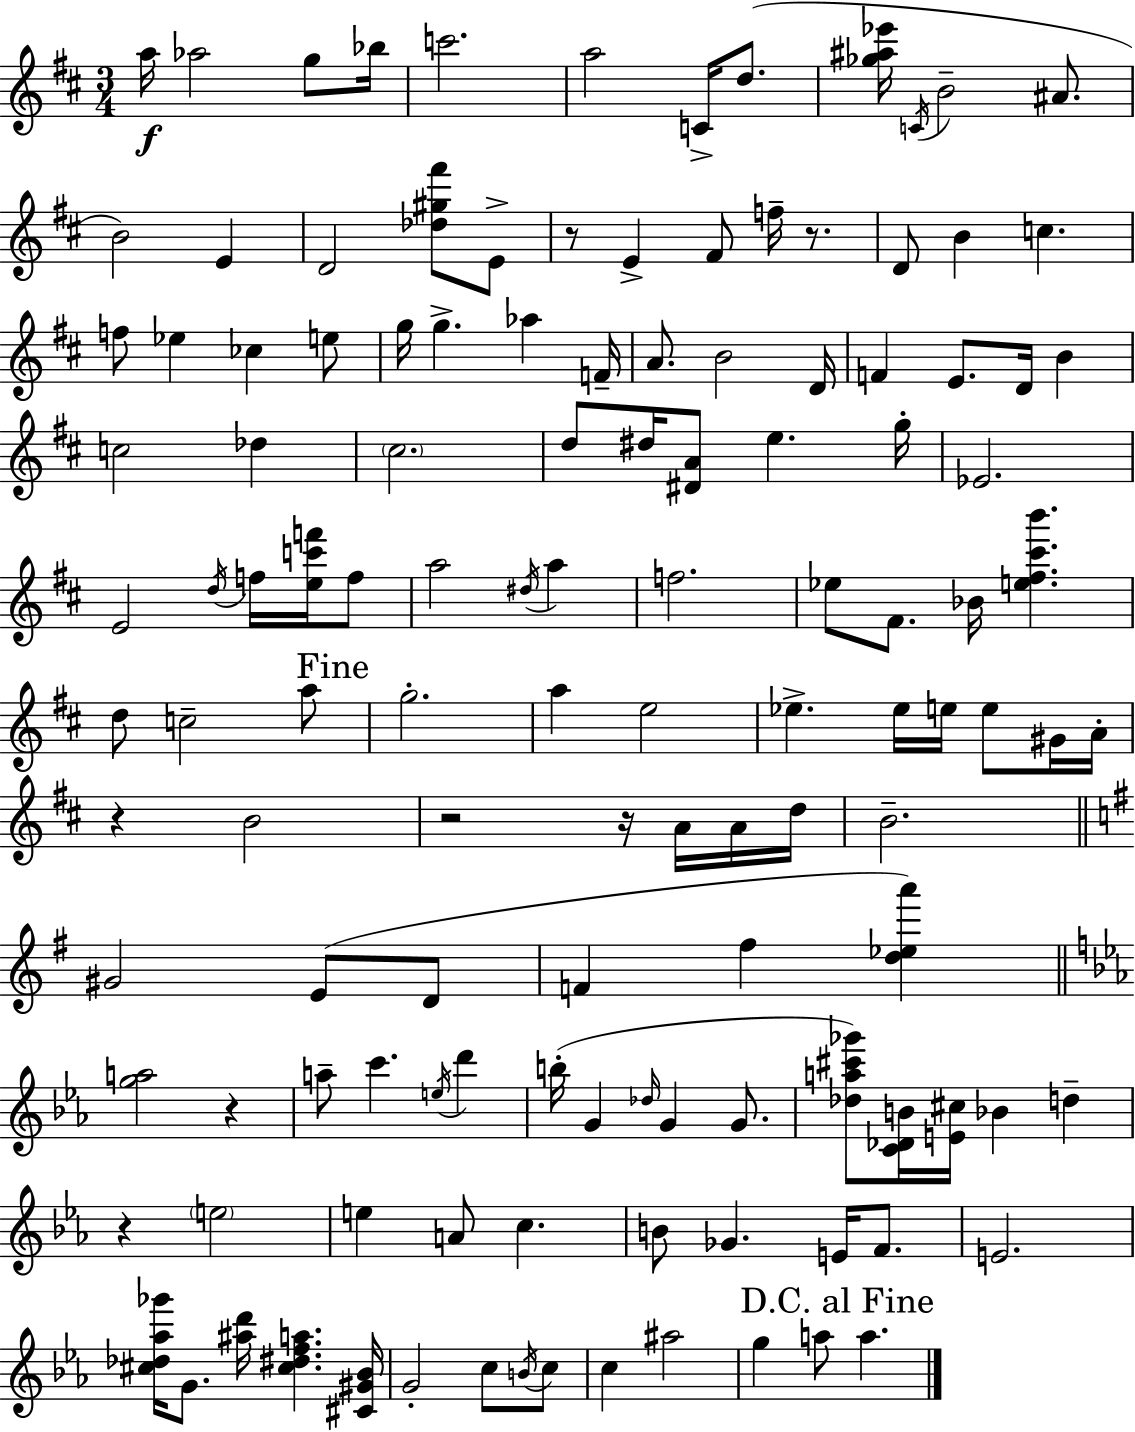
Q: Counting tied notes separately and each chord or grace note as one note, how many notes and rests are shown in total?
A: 128